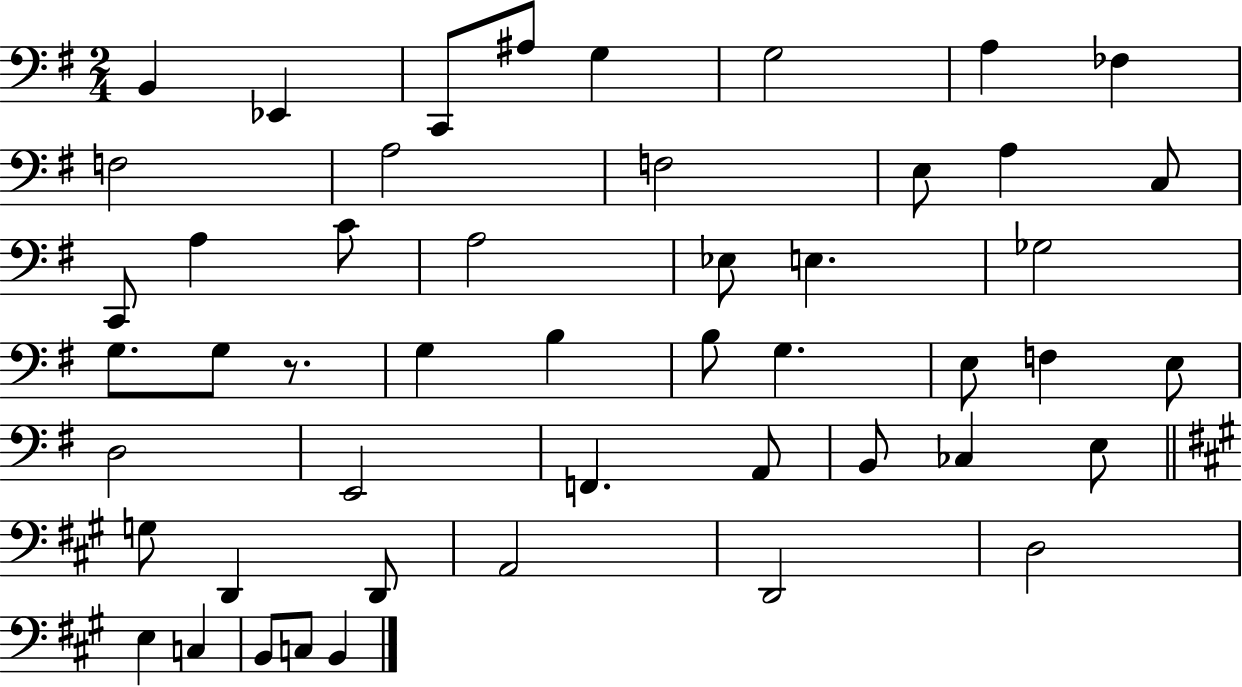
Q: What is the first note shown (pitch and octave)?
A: B2